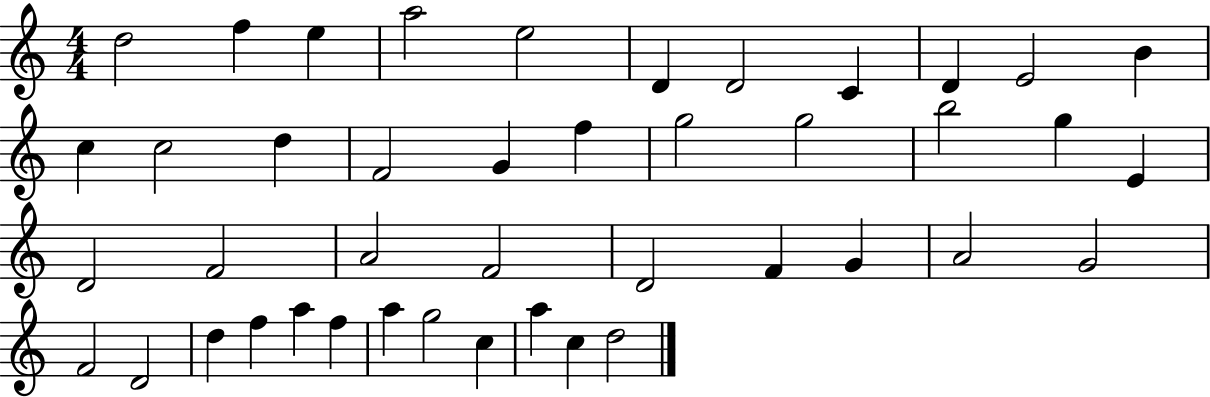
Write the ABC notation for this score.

X:1
T:
M:4/4
L:1/8
K:C
d4 f2 e2 | a4 e4 | D2 D4 C2 | D2 E4 B2 |
c2 c4 d2 | F4 G2 f2 | g4 g4 | b4 g2 E2 |
D4 F4 | A4 F4 | D4 F2 G2 | A4 G4 |
F4 D4 | d2 f2 a2 f2 | a2 g4 c2 | a2 c2 d4 |]